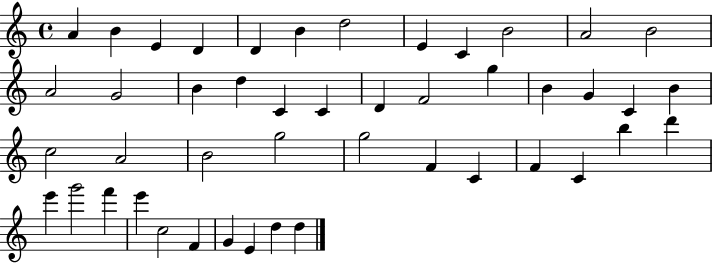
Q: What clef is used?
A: treble